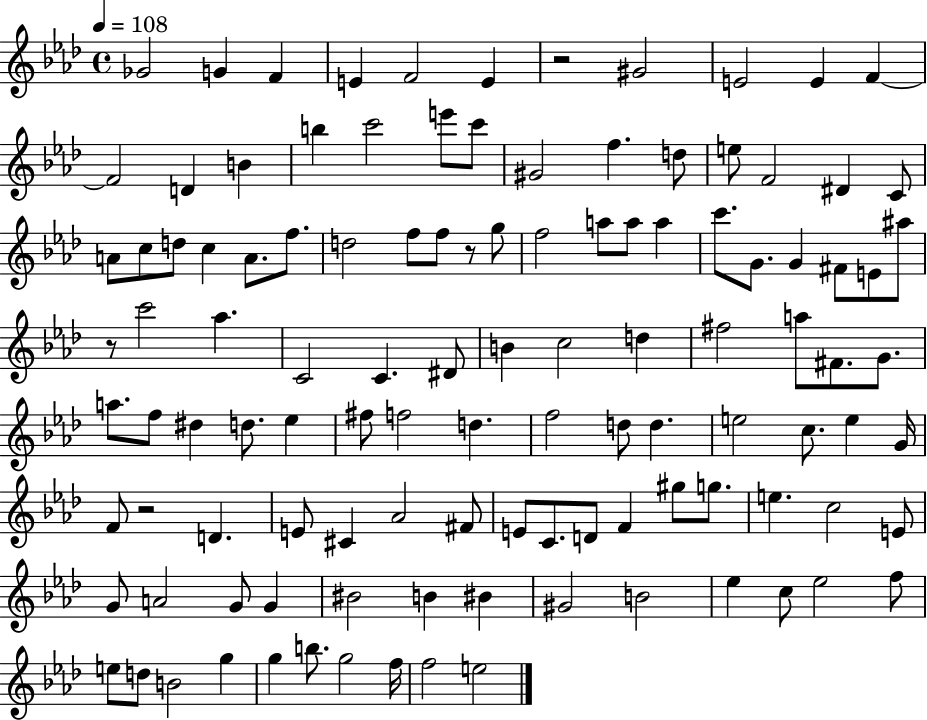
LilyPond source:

{
  \clef treble
  \time 4/4
  \defaultTimeSignature
  \key aes \major
  \tempo 4 = 108
  ges'2 g'4 f'4 | e'4 f'2 e'4 | r2 gis'2 | e'2 e'4 f'4~ | \break f'2 d'4 b'4 | b''4 c'''2 e'''8 c'''8 | gis'2 f''4. d''8 | e''8 f'2 dis'4 c'8 | \break a'8 c''8 d''8 c''4 a'8. f''8. | d''2 f''8 f''8 r8 g''8 | f''2 a''8 a''8 a''4 | c'''8. g'8. g'4 fis'8 e'8 ais''8 | \break r8 c'''2 aes''4. | c'2 c'4. dis'8 | b'4 c''2 d''4 | fis''2 a''8 fis'8. g'8. | \break a''8. f''8 dis''4 d''8. ees''4 | fis''8 f''2 d''4. | f''2 d''8 d''4. | e''2 c''8. e''4 g'16 | \break f'8 r2 d'4. | e'8 cis'4 aes'2 fis'8 | e'8 c'8. d'8 f'4 gis''8 g''8. | e''4. c''2 e'8 | \break g'8 a'2 g'8 g'4 | bis'2 b'4 bis'4 | gis'2 b'2 | ees''4 c''8 ees''2 f''8 | \break e''8 d''8 b'2 g''4 | g''4 b''8. g''2 f''16 | f''2 e''2 | \bar "|."
}